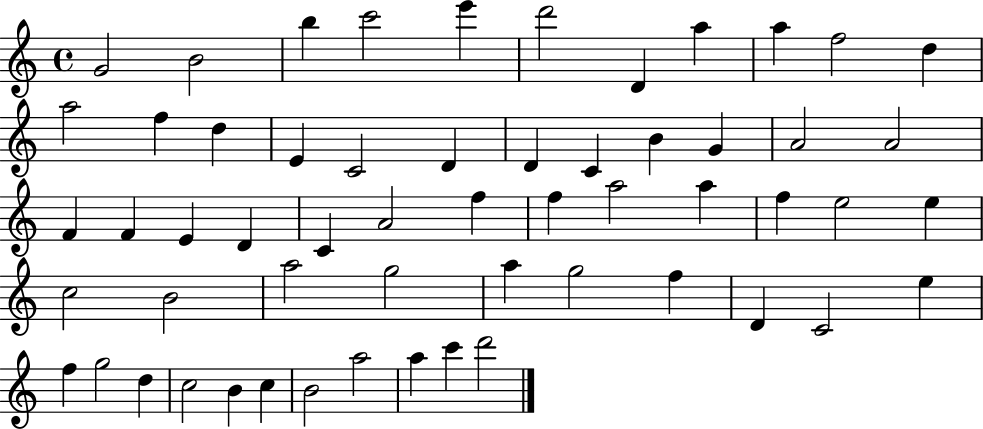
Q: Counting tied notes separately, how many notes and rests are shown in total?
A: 57